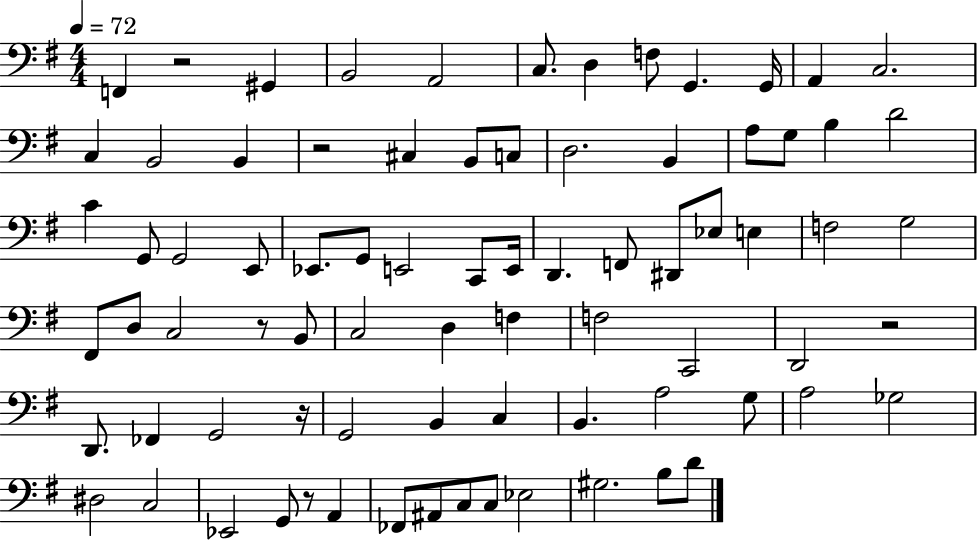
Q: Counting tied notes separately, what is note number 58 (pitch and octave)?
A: G3